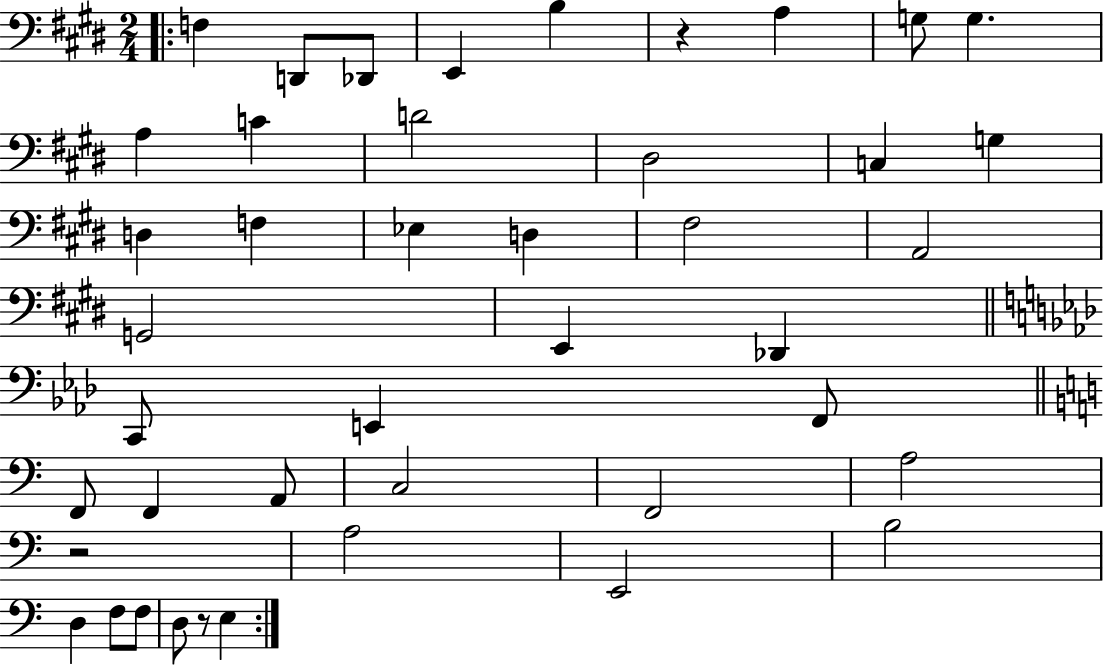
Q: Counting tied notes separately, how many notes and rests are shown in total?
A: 43